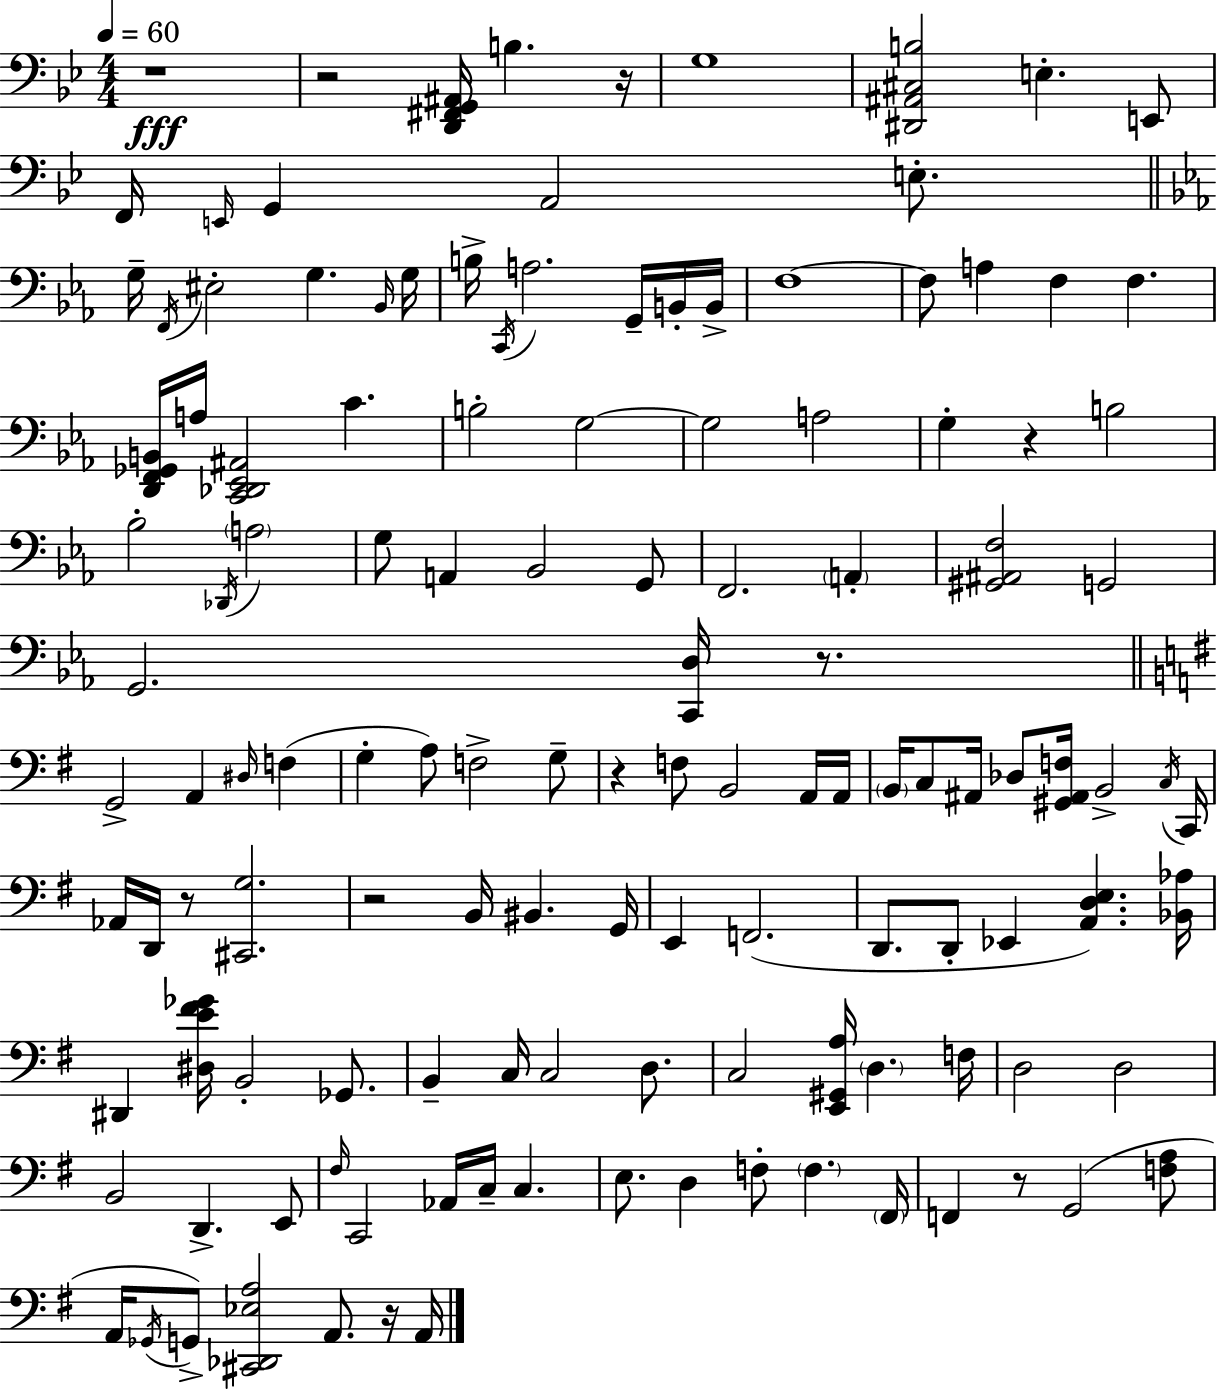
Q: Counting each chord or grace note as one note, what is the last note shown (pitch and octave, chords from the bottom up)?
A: A2